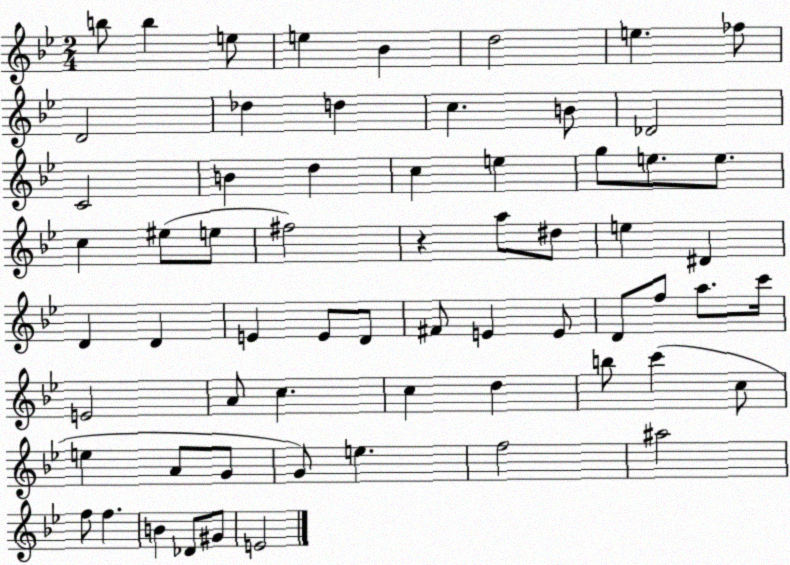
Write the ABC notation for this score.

X:1
T:
M:2/4
L:1/8
K:Bb
=b =b2 =e | =e2 B2 | d4 | =e3 _f |
D4 | _d2 =d2 | c3 =B | _D4 |
C4 | =B2 d2 | c2 =e2 | g =e3/2 =e3/2 |
c2 (^e =e | ^f4) | z2 a ^d | =e2 ^D2 |
D2 D2 | =E2 =E D | ^F =E2 =E | D f a3/2 c'/2 |
=E4 | A c3 | c2 d2 | =b (c'2 c |
=e2 A G | G) =e3 | f4 | ^a4 |
f f3 | =B2 _D ^G | =E4 |]